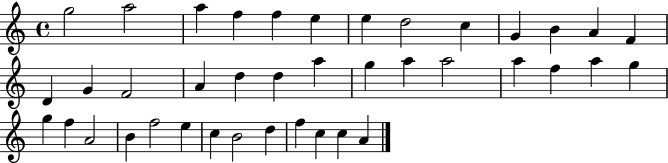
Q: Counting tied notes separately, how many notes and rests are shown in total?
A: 40